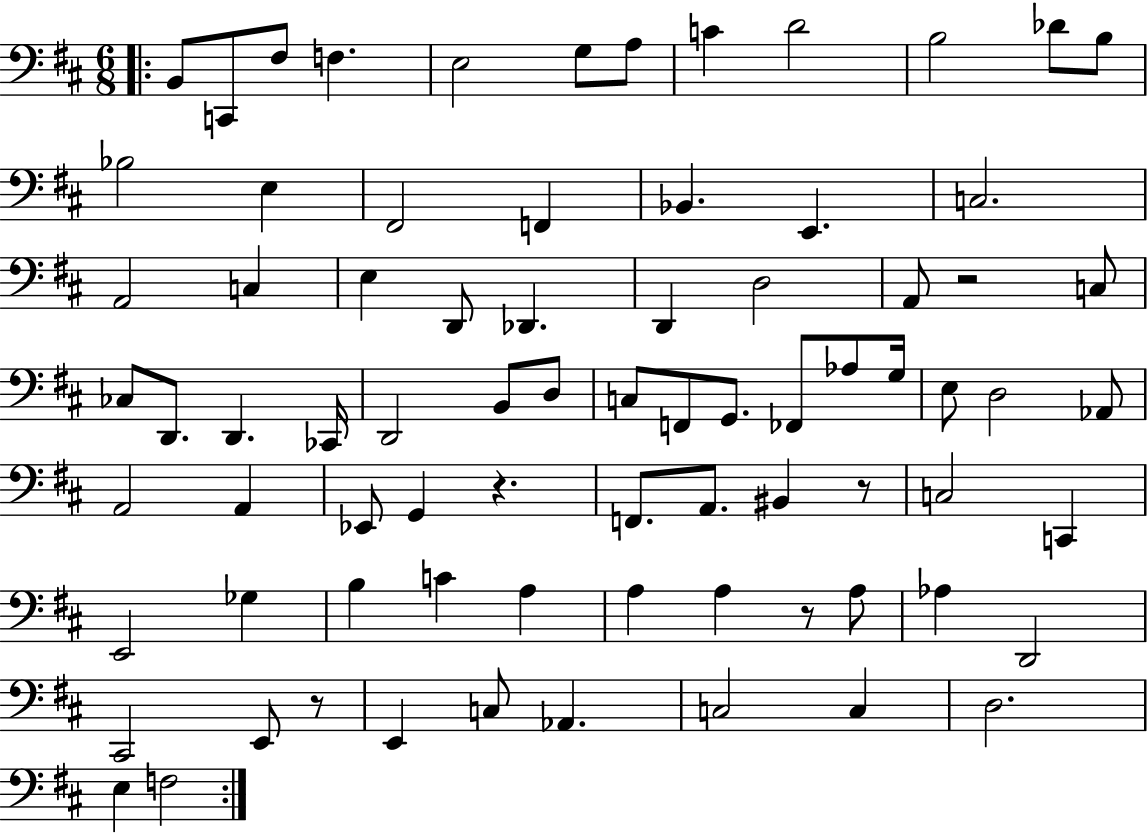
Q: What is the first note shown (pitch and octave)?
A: B2